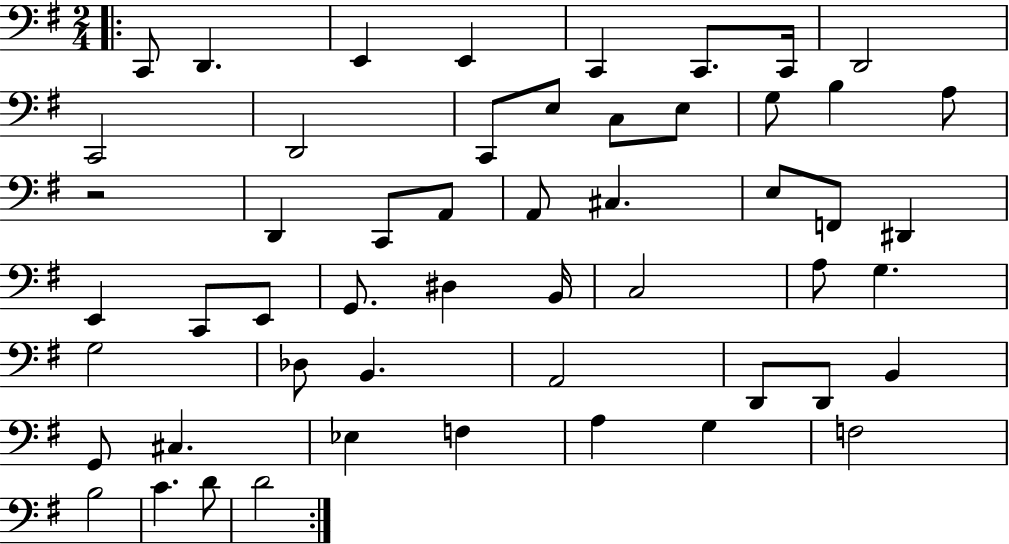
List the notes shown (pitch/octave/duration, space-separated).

C2/e D2/q. E2/q E2/q C2/q C2/e. C2/s D2/h C2/h D2/h C2/e E3/e C3/e E3/e G3/e B3/q A3/e R/h D2/q C2/e A2/e A2/e C#3/q. E3/e F2/e D#2/q E2/q C2/e E2/e G2/e. D#3/q B2/s C3/h A3/e G3/q. G3/h Db3/e B2/q. A2/h D2/e D2/e B2/q G2/e C#3/q. Eb3/q F3/q A3/q G3/q F3/h B3/h C4/q. D4/e D4/h